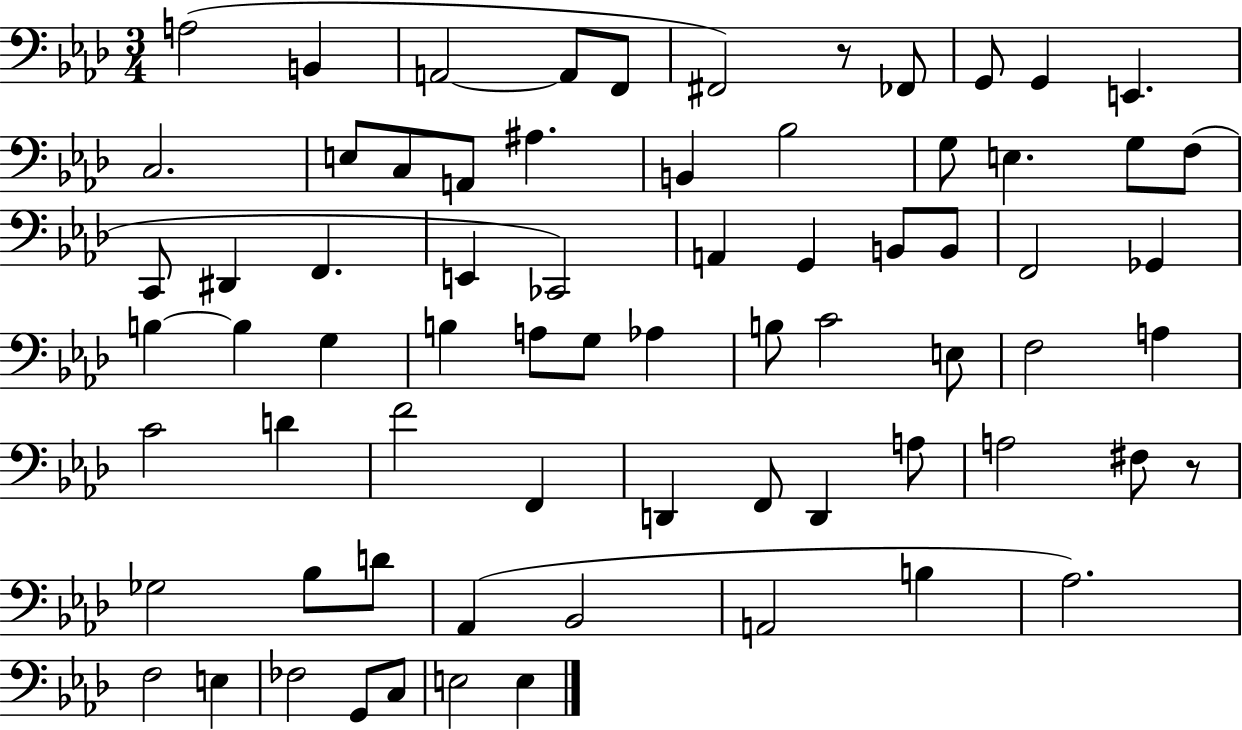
X:1
T:
M:3/4
L:1/8
K:Ab clef=bass
(=A,4 =B,,2 | =A,,4- =A,, F,, | ^F,,4) z _F,, | G,, G,,2 =E,,3 |
C,6 | =E, C, =A,, ^A,3 | =B,,2 _B,4 | G, =E,3 G, (F, |
C,, ^D,,2 F,,3 | =E,,2 _C,,4) | =A,,2 G,,2 =B,, =B,, | F,,4 _G,,2 |
=B,2- =B,2 G,2 | =B,2 =A, G, _A,2 | =B, C4 =E, | F,4 =A,2 |
C4 =D2 | F4 F,,2 | =D,,2 F,, =D,,2 =A, | =A,4 ^F, z |
_G,4 B, =D | (A,,2 B,,4 | =A,,4 =B,2 | A,6) |
F,4 =E,2 | _F,4 G,, C, | =E,4 =E,2 |]